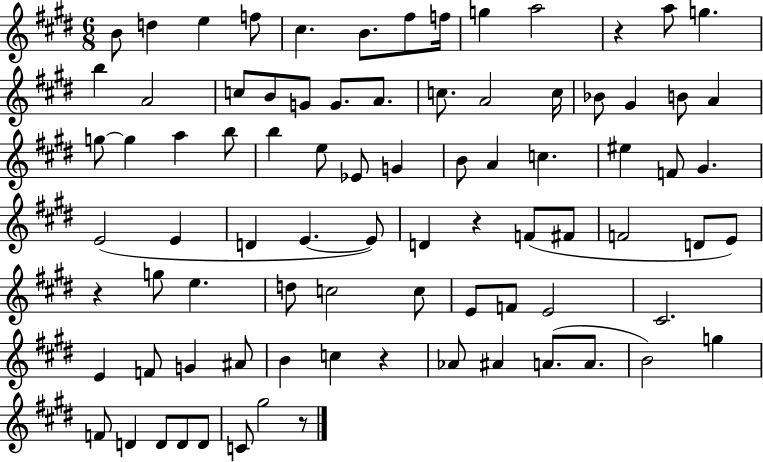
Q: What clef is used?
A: treble